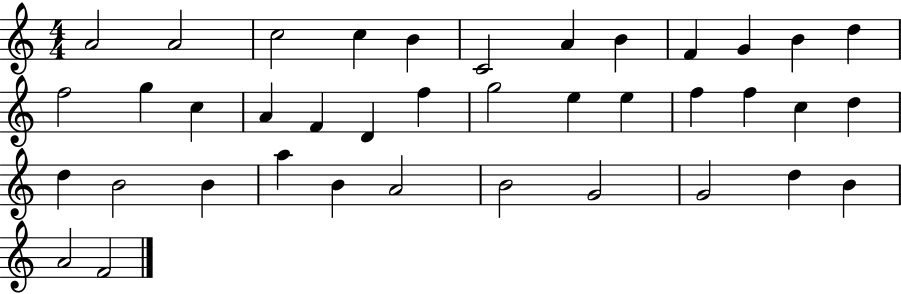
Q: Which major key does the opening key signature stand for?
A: C major